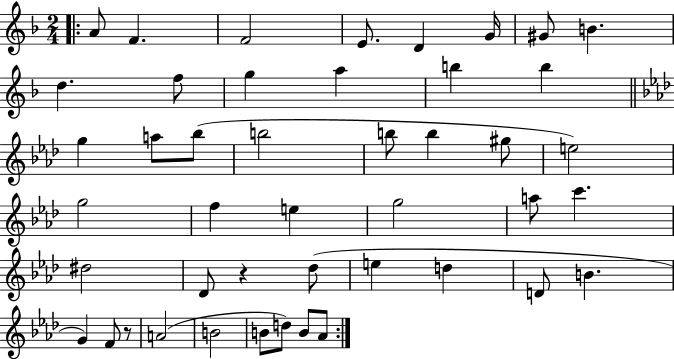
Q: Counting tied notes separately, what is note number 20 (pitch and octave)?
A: B5